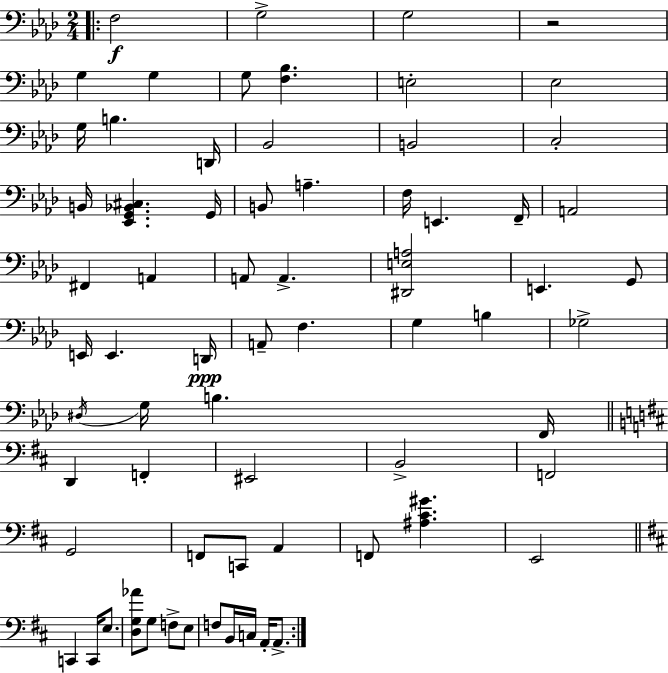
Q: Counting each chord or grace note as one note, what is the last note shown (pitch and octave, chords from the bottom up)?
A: A2